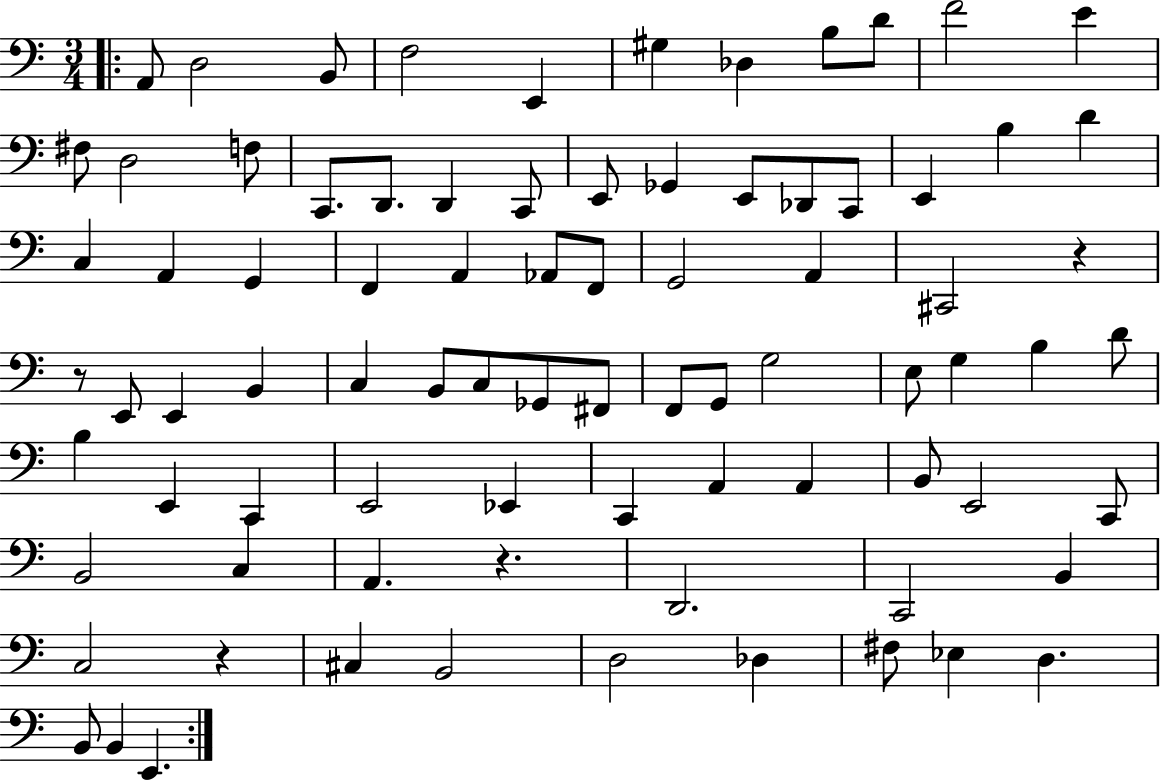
A2/e D3/h B2/e F3/h E2/q G#3/q Db3/q B3/e D4/e F4/h E4/q F#3/e D3/h F3/e C2/e. D2/e. D2/q C2/e E2/e Gb2/q E2/e Db2/e C2/e E2/q B3/q D4/q C3/q A2/q G2/q F2/q A2/q Ab2/e F2/e G2/h A2/q C#2/h R/q R/e E2/e E2/q B2/q C3/q B2/e C3/e Gb2/e F#2/e F2/e G2/e G3/h E3/e G3/q B3/q D4/e B3/q E2/q C2/q E2/h Eb2/q C2/q A2/q A2/q B2/e E2/h C2/e B2/h C3/q A2/q. R/q. D2/h. C2/h B2/q C3/h R/q C#3/q B2/h D3/h Db3/q F#3/e Eb3/q D3/q. B2/e B2/q E2/q.